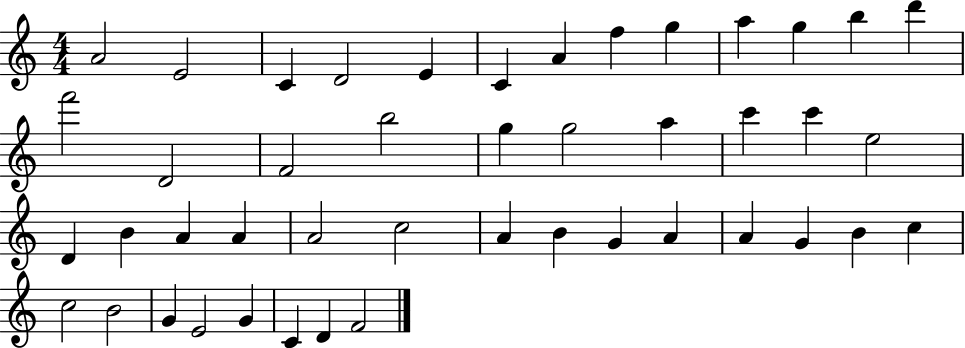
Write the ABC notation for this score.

X:1
T:
M:4/4
L:1/8
K:C
A4 E4 | C2 D4 E2 | C2 A2 f2 g2 | a2 g2 b2 d'2 |
f'4 D4 | F4 b4 | g2 g4 a2 | c'2 c'2 e4 |
D2 B2 A2 A2 | A4 c4 | A2 B2 G2 A2 | A2 G2 B2 c2 |
c4 B4 | G2 E4 G2 | C2 D2 F4 |]